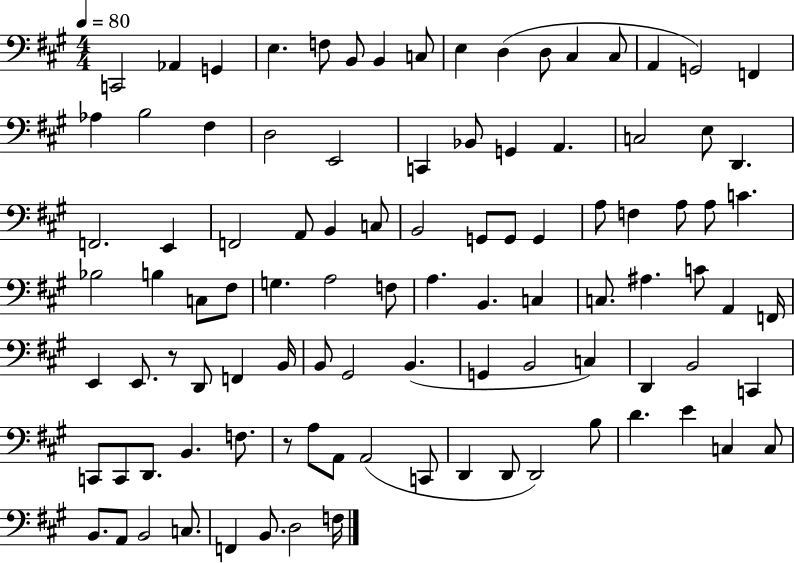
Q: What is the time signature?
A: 4/4